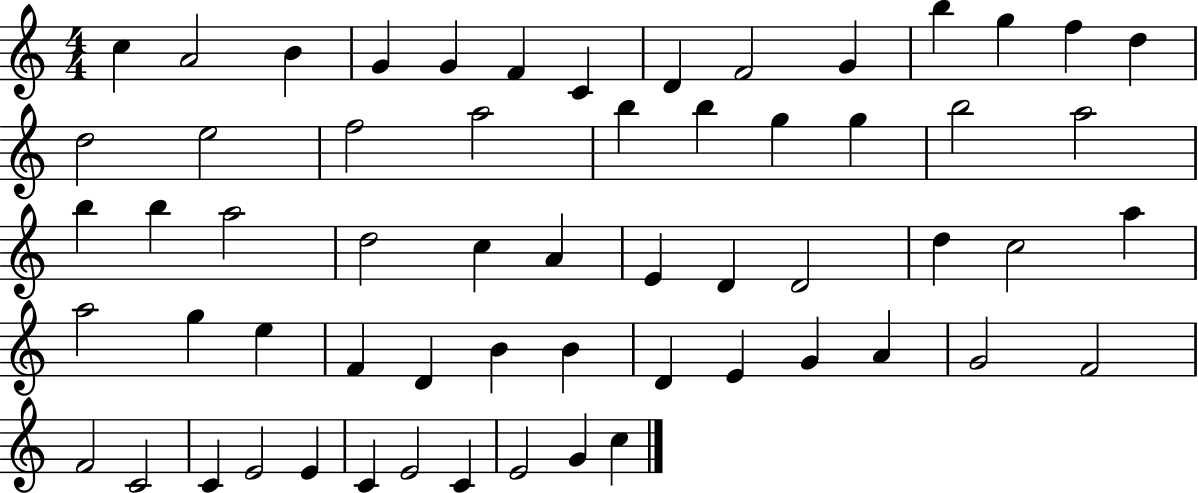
C5/q A4/h B4/q G4/q G4/q F4/q C4/q D4/q F4/h G4/q B5/q G5/q F5/q D5/q D5/h E5/h F5/h A5/h B5/q B5/q G5/q G5/q B5/h A5/h B5/q B5/q A5/h D5/h C5/q A4/q E4/q D4/q D4/h D5/q C5/h A5/q A5/h G5/q E5/q F4/q D4/q B4/q B4/q D4/q E4/q G4/q A4/q G4/h F4/h F4/h C4/h C4/q E4/h E4/q C4/q E4/h C4/q E4/h G4/q C5/q